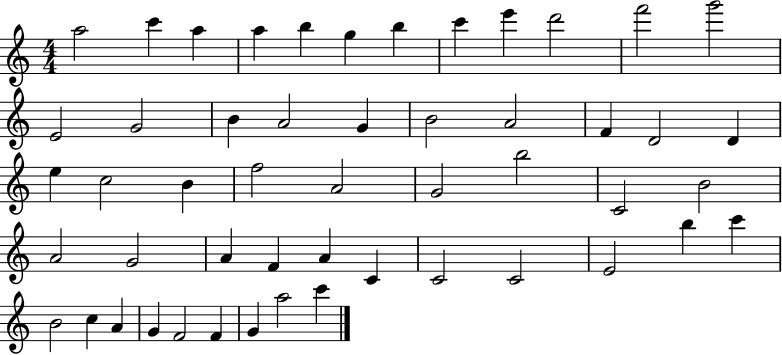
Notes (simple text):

A5/h C6/q A5/q A5/q B5/q G5/q B5/q C6/q E6/q D6/h F6/h G6/h E4/h G4/h B4/q A4/h G4/q B4/h A4/h F4/q D4/h D4/q E5/q C5/h B4/q F5/h A4/h G4/h B5/h C4/h B4/h A4/h G4/h A4/q F4/q A4/q C4/q C4/h C4/h E4/h B5/q C6/q B4/h C5/q A4/q G4/q F4/h F4/q G4/q A5/h C6/q